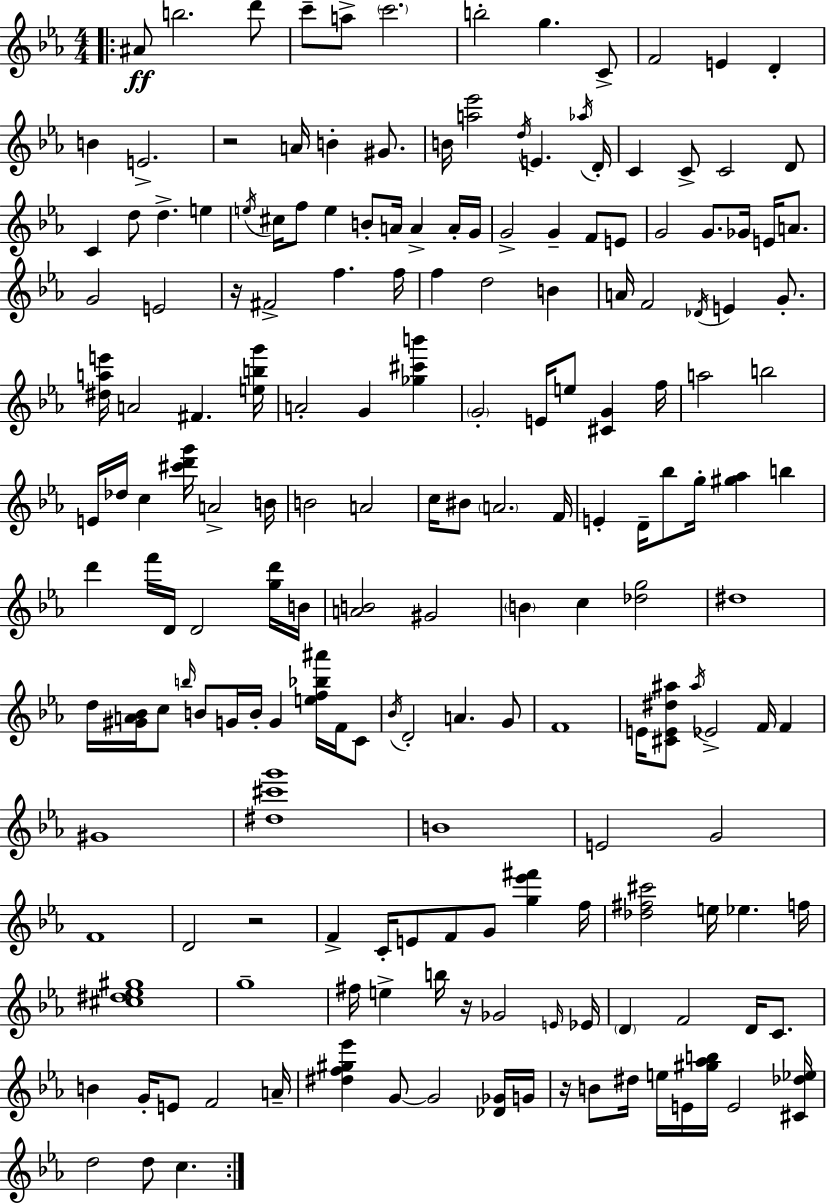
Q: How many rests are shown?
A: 5